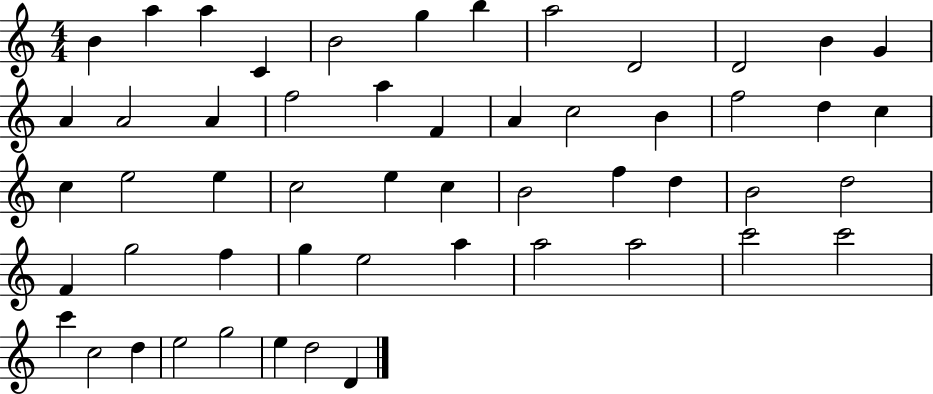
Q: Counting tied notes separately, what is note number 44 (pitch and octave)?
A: C6